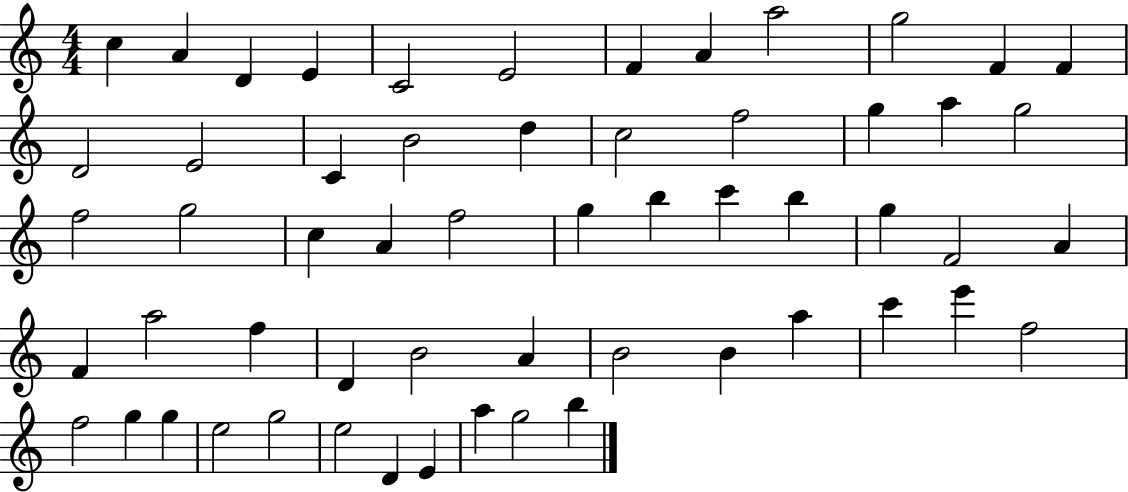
C5/q A4/q D4/q E4/q C4/h E4/h F4/q A4/q A5/h G5/h F4/q F4/q D4/h E4/h C4/q B4/h D5/q C5/h F5/h G5/q A5/q G5/h F5/h G5/h C5/q A4/q F5/h G5/q B5/q C6/q B5/q G5/q F4/h A4/q F4/q A5/h F5/q D4/q B4/h A4/q B4/h B4/q A5/q C6/q E6/q F5/h F5/h G5/q G5/q E5/h G5/h E5/h D4/q E4/q A5/q G5/h B5/q